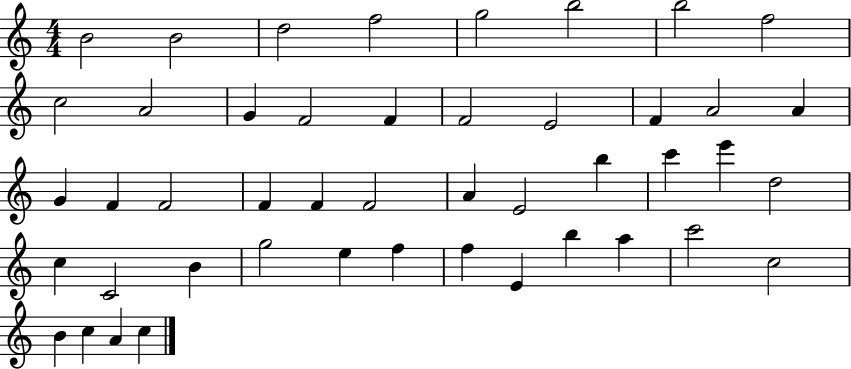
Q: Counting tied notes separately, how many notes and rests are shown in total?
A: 46